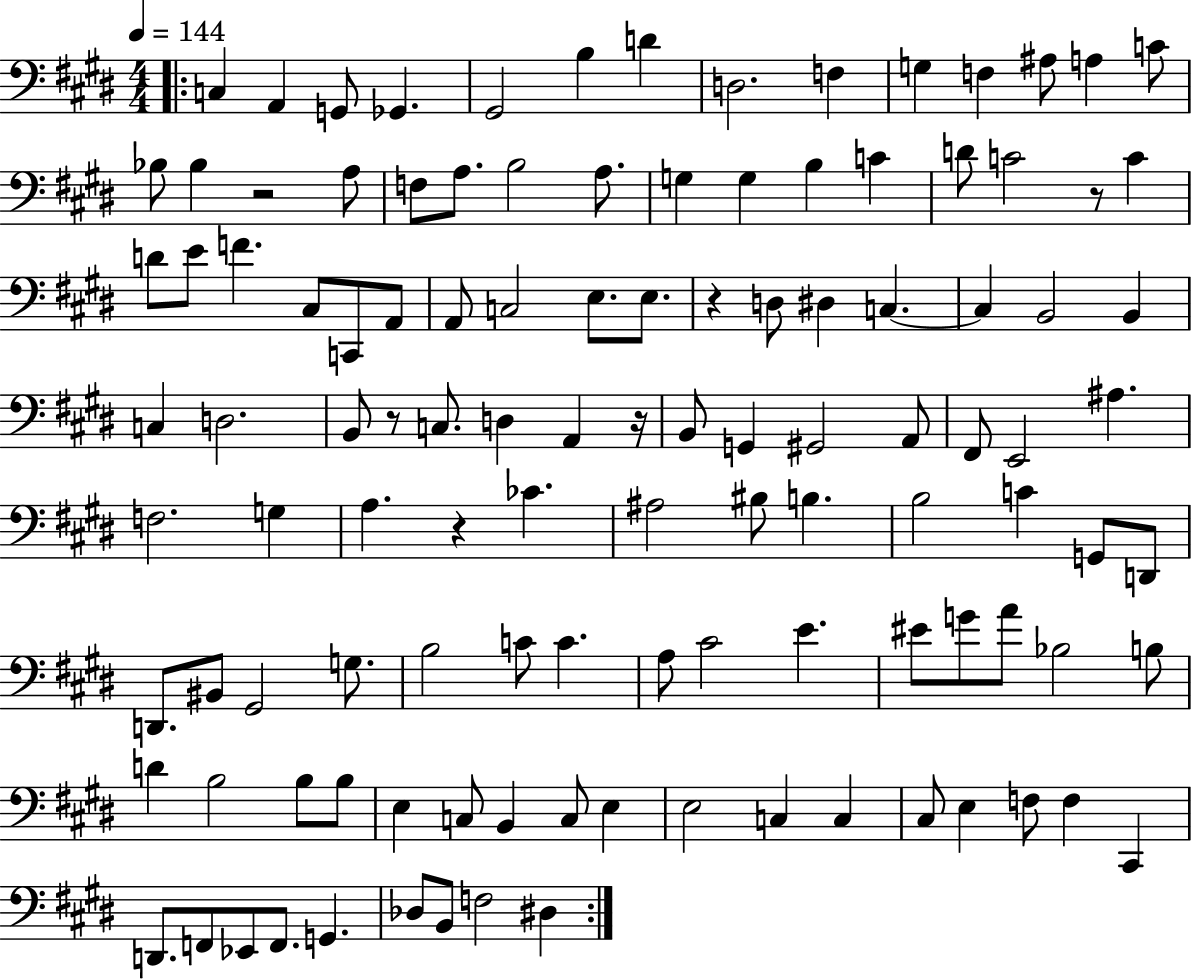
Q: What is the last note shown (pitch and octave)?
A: D#3